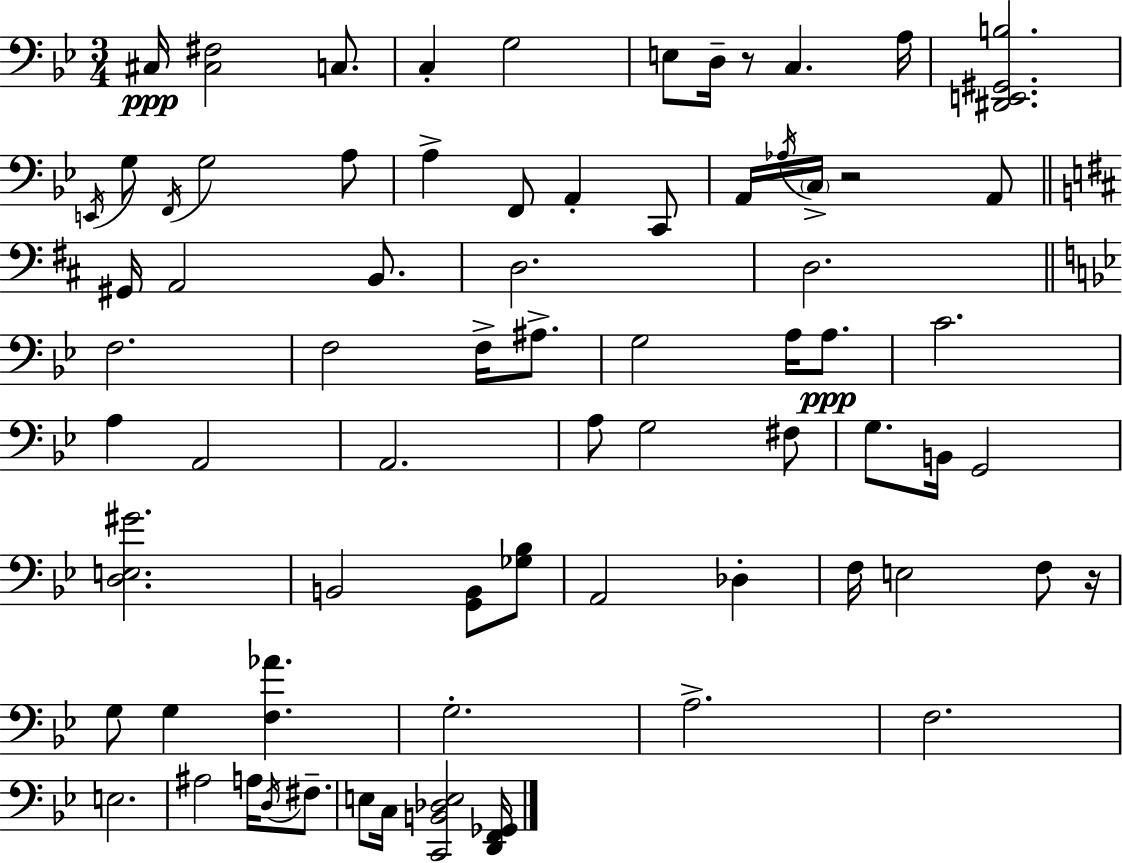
{
  \clef bass
  \numericTimeSignature
  \time 3/4
  \key g \minor
  cis16\ppp <cis fis>2 c8. | c4-. g2 | e8 d16-- r8 c4. a16 | <dis, e, gis, b>2. | \break \acciaccatura { e,16 } g8 \acciaccatura { f,16 } g2 a8 | a4-> f,8 a,4-. c,8 | a,16 \acciaccatura { aes16 } \parenthesize c16-> r2 a,8 | \bar "||" \break \key d \major gis,16 a,2 b,8. | d2. | d2. | \bar "||" \break \key g \minor f2. | f2 f16-> ais8.-> | g2 a16 a8.\ppp | c'2. | \break a4 a,2 | a,2. | a8 g2 fis8 | g8. b,16 g,2 | \break <d e gis'>2. | b,2 <g, b,>8 <ges bes>8 | a,2 des4-. | f16 e2 f8 r16 | \break g8 g4 <f aes'>4. | g2.-. | a2.-> | f2. | \break e2. | ais2 a16 \acciaccatura { d16 } fis8.-- | e8 c16 <c, b, des e>2 <d, f, ges,>16 | \bar "|."
}